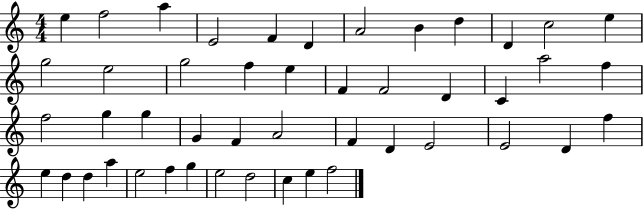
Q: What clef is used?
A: treble